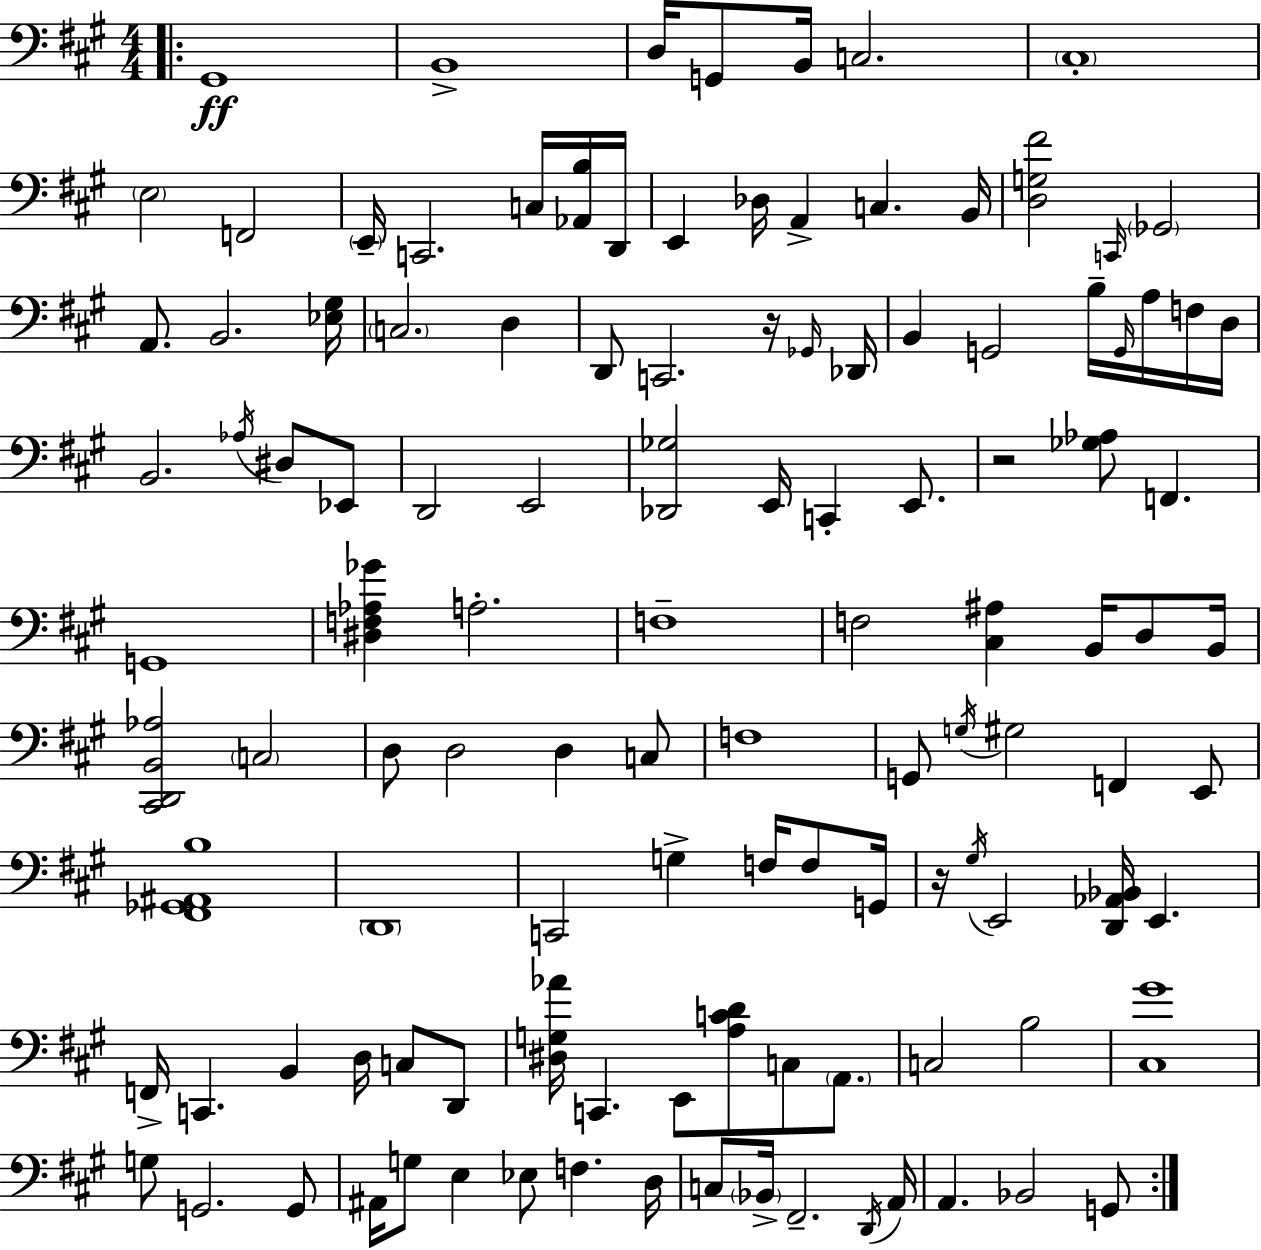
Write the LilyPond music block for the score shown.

{
  \clef bass
  \numericTimeSignature
  \time 4/4
  \key a \major
  \repeat volta 2 { \bar ".|:" gis,1\ff | b,1-> | d16 g,8 b,16 c2. | \parenthesize cis1-. | \break \parenthesize e2 f,2 | \parenthesize e,16-- c,2. c16 <aes, b>16 d,16 | e,4 des16 a,4-> c4. b,16 | <d g fis'>2 \grace { c,16 } \parenthesize ges,2 | \break a,8. b,2. <ees gis>16 | \parenthesize c2. d4 | d,8 c,2. r16 \grace { ges,16 } des,16 | b,4 g,2 b16-- \grace { g,16 } a16 f16 d16 | \break b,2. \acciaccatura { aes16 } dis8 ees,8 | d,2 e,2 | <des, ges>2 e,16 c,4-. e,8. | r2 <ges aes>8 f,4. | \break g,1 | <dis f aes ges'>4 a2.-. | f1-- | f2 <cis ais>4 b,16 d8 b,16 | \break <cis, d, b, aes>2 \parenthesize c2 | d8 d2 d4 c8 | f1 | g,8 \acciaccatura { g16 } gis2 f,4 e,8 | \break <fis, ges, ais, b>1 | \parenthesize d,1 | c,2 g4-> f16 f8 g,16 | r16 \acciaccatura { gis16 } e,2 <d, aes, bes,>16 e,4. | \break f,16-> c,4. b,4 d16 c8 d,8 | <dis g aes'>16 c,4. e,8 <a c' d'>8 c8 \parenthesize a,8. | c2 b2 | <cis gis'>1 | \break g8 g,2. g,8 | ais,16 g8 e4 ees8 f4. d16 | c8 \parenthesize bes,16-> fis,2.-- \acciaccatura { d,16 } a,16 | a,4. bes,2 g,8 | \break }
}